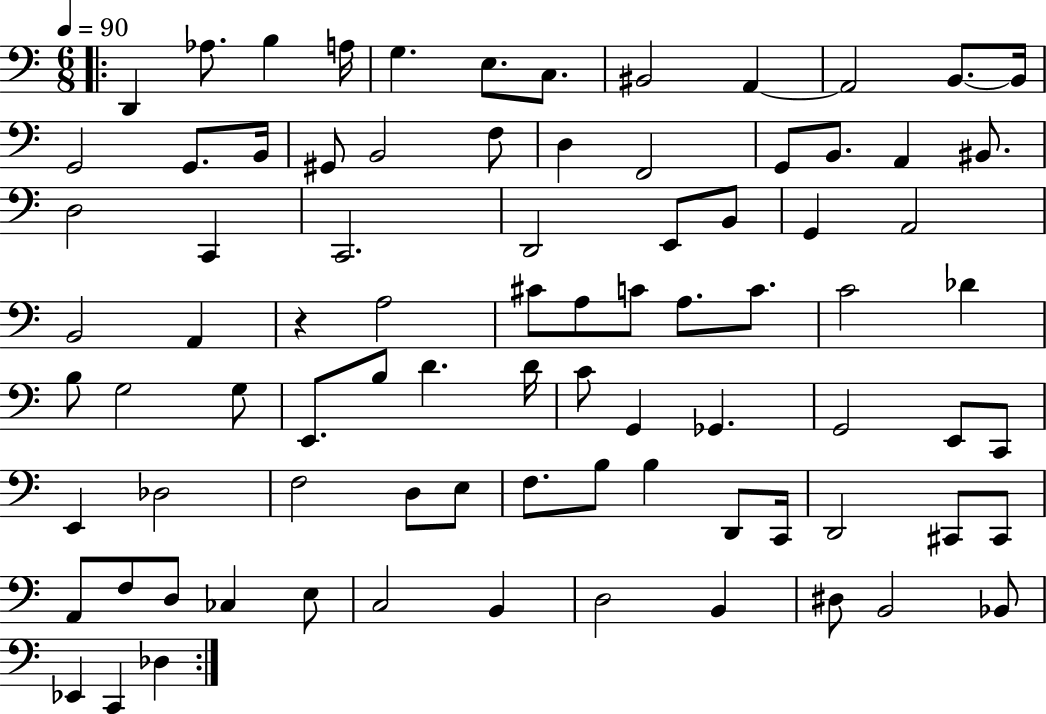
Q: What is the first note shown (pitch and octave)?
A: D2